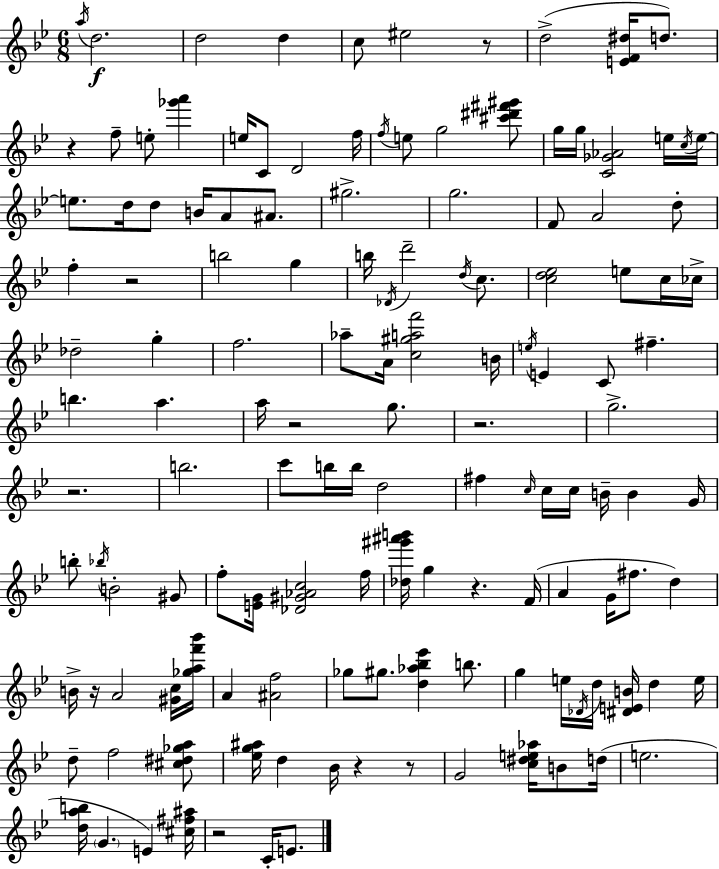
{
  \clef treble
  \numericTimeSignature
  \time 6/8
  \key bes \major
  \acciaccatura { a''16 }\f d''2. | d''2 d''4 | c''8 eis''2 r8 | d''2->( <e' f' dis''>16 d''8.) | \break r4 f''8-- e''8-. <ges''' a'''>4 | e''16 c'8 d'2 f''16 | \acciaccatura { f''16 } e''8 g''2 <cis''' dis''' fis''' gis'''>8 | g''16 g''16 <c' ges' aes'>2 e''16 \acciaccatura { c''16 } e''16~ | \break e''8. d''16 d''8 b'16 a'8 ais'8. | gis''2.-> | g''2. | f'8 a'2 d''8-. | \break f''4-. r2 | b''2 g''4 | b''16 \acciaccatura { des'16 } d'''2-- \acciaccatura { d''16 } c''8. | <c'' d'' ees''>2 e''8 c''16 ces''16-> | \break des''2-- g''4-. | f''2. | aes''8-- a'16 <c'' gis'' a'' f'''>2 b'16 | \acciaccatura { e''16 } e'4 c'8 fis''4.-- | \break b''4. a''4. | a''16 r2 g''8. | r2. | g''2.-> | \break r2. | b''2. | c'''8 b''16 b''16 d''2 | fis''4 \grace { c''16 } c''16 c''16 b'16-- b'4 g'16 | \break b''8-. \acciaccatura { bes''16 } b'2-. gis'8 | f''8-. <e' g'>16 <des' gis' aes' c''>2 f''16 | <des'' gis''' ais''' b'''>16 g''4 r4. f'16( | a'4 g'16 fis''8. d''4) | \break b'16-> r16 a'2 <gis' c''>16 <ges'' a'' f''' bes'''>16 | a'4 <ais' f''>2 | ges''8 gis''8. <d'' aes'' bes'' ees'''>4 b''8. | g''4 e''16 \acciaccatura { des'16 } d''16 <dis' e' b'>16 d''4 e''16 | \break d''8-- f''2 <cis'' dis'' ges'' a''>8 | <ees'' g'' ais''>16 d''4 bes'16 r4 r8 | g'2 <c'' dis'' e'' aes''>16 b'8 d''16( | e''2. | \break <d'' a'' b''>16 \parenthesize g'4. e'4) <cis'' fis'' ais''>16 | r2 c'16-. e'8. | \bar "|."
}